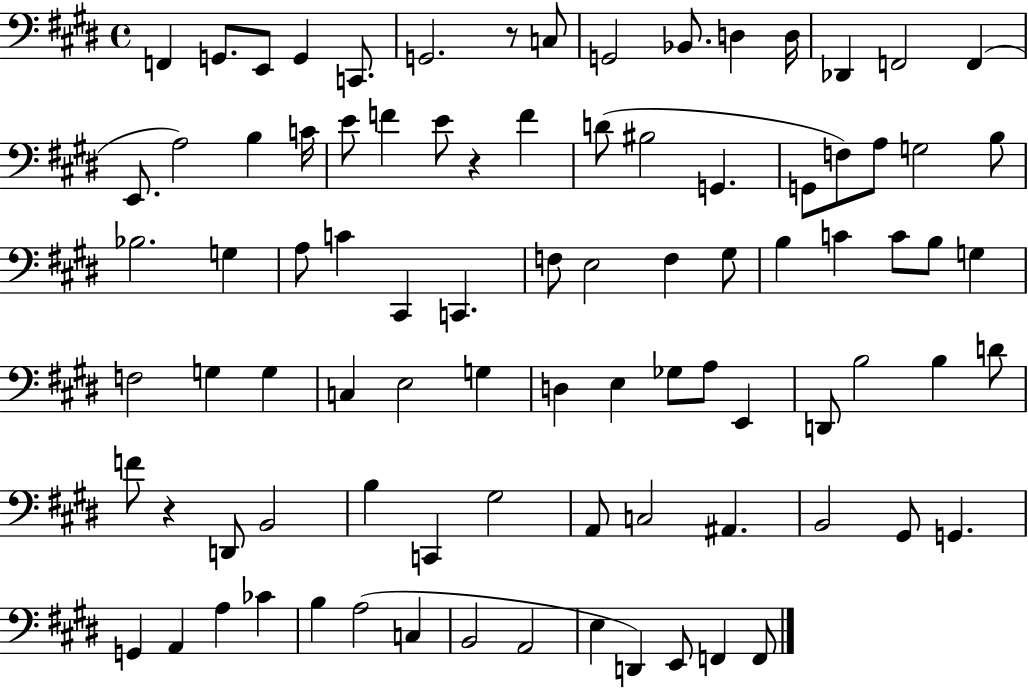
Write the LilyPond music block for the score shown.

{
  \clef bass
  \time 4/4
  \defaultTimeSignature
  \key e \major
  f,4 g,8. e,8 g,4 c,8. | g,2. r8 c8 | g,2 bes,8. d4 d16 | des,4 f,2 f,4( | \break e,8. a2) b4 c'16 | e'8 f'4 e'8 r4 f'4 | d'8( bis2 g,4. | g,8 f8) a8 g2 b8 | \break bes2. g4 | a8 c'4 cis,4 c,4. | f8 e2 f4 gis8 | b4 c'4 c'8 b8 g4 | \break f2 g4 g4 | c4 e2 g4 | d4 e4 ges8 a8 e,4 | d,8 b2 b4 d'8 | \break f'8 r4 d,8 b,2 | b4 c,4 gis2 | a,8 c2 ais,4. | b,2 gis,8 g,4. | \break g,4 a,4 a4 ces'4 | b4 a2( c4 | b,2 a,2 | e4 d,4) e,8 f,4 f,8 | \break \bar "|."
}